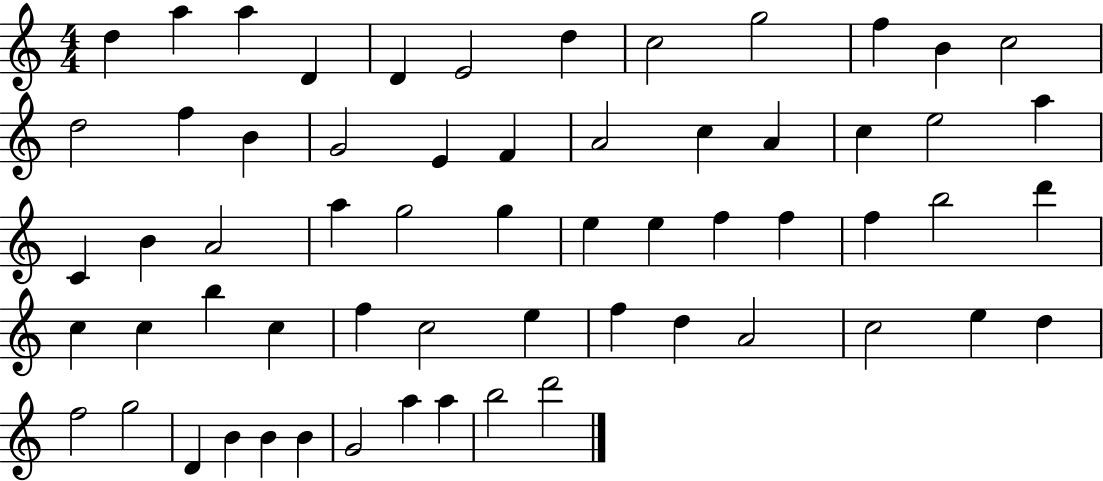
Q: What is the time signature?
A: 4/4